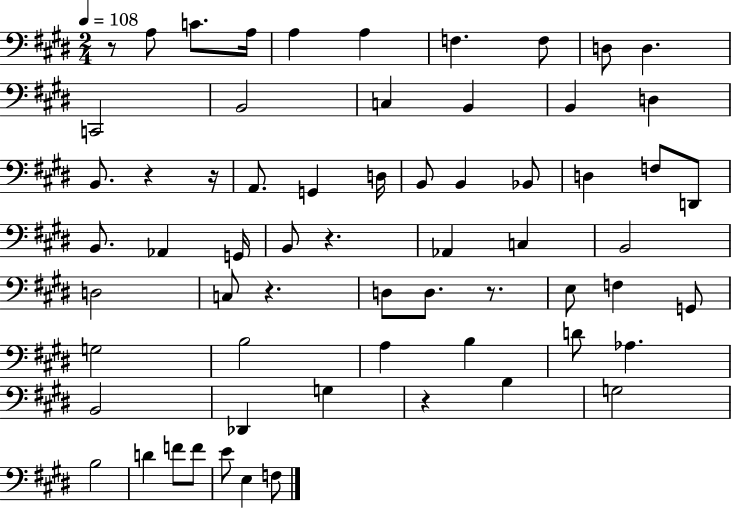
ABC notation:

X:1
T:
M:2/4
L:1/8
Q:1/4=108
K:E clef=bass
z A, =C3/2 A,/2 | A,2 A,2 | =F,3 =F, | =D, =D,3 |
=C,,4 | B,,4 | =C,2 B,,2 | B,,2 =D,2 |
B,,3/2 z2 z/2 | A,,3/2 =G,,2 =D,/2 | B,, B,,2 _B,, | =D,2 =F, =D,, |
B,,3/2 _A,,2 =G,,/2 | B,, z3 | _A,,2 =C,2 | B,,4 |
=D,4 | =C, z3 | =D, =D,3/2 z3/2 | E, =F,2 =G,, |
=G,4 | B,4 | A,2 B,2 | =D _A,3 |
B,,4 | _D,,2 =G,2 | z2 B,2 | =G,4 |
B,4 | =D2 =F =F | E E,2 =F, |]